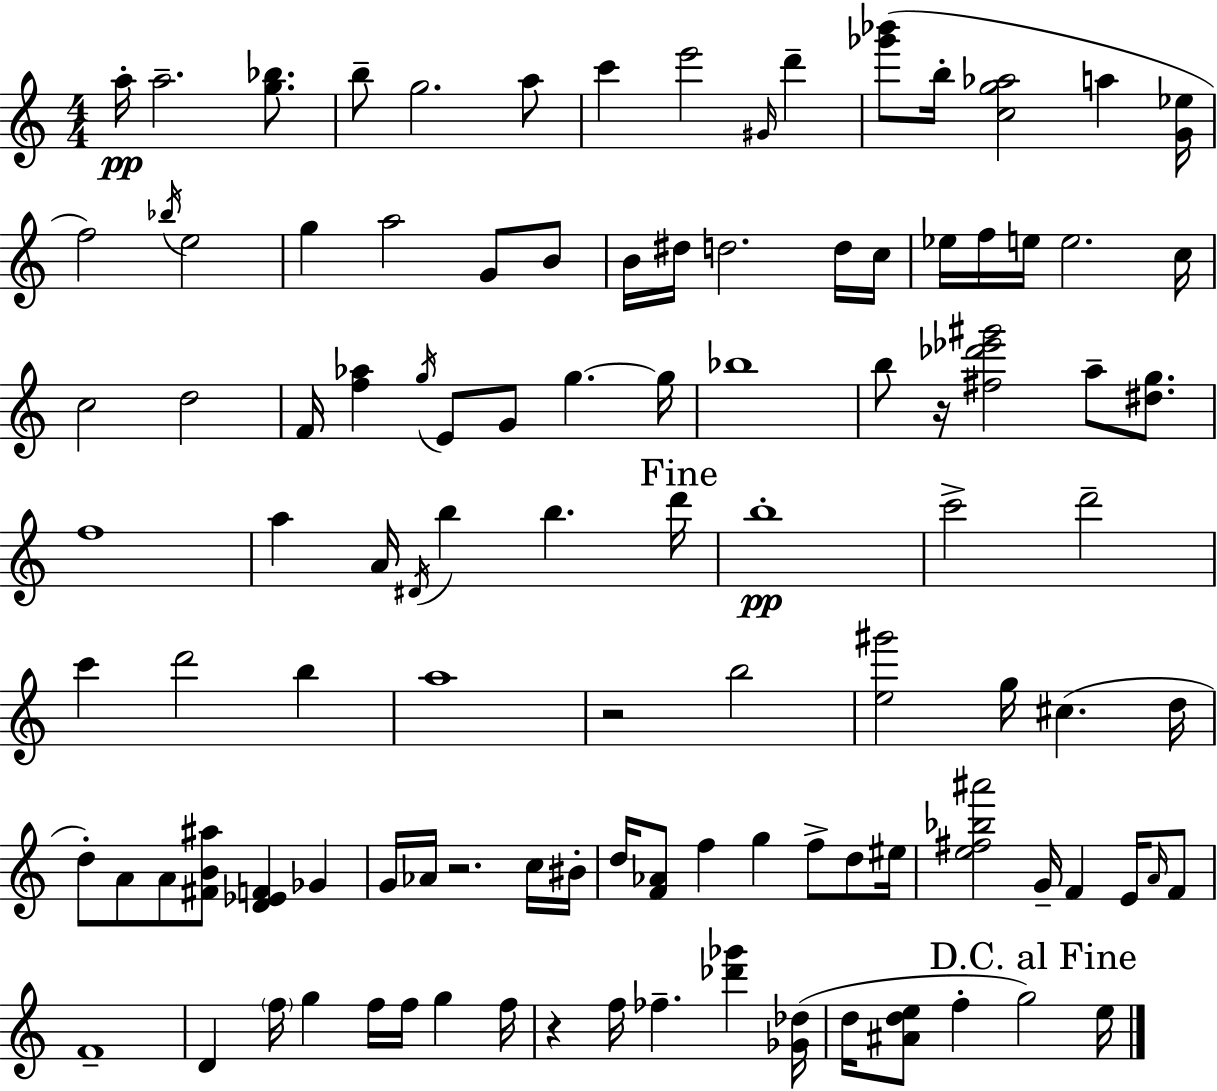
{
  \clef treble
  \numericTimeSignature
  \time 4/4
  \key c \major
  a''16-.\pp a''2.-- <g'' bes''>8. | b''8-- g''2. a''8 | c'''4 e'''2 \grace { gis'16 } d'''4-- | <ges''' bes'''>8( b''16-. <c'' g'' aes''>2 a''4 <g' ees''>16 | \break f''2) \acciaccatura { bes''16 } e''2 | g''4 a''2 g'8 b'8 | b'16 dis''16 d''2. d''16 c''16 | ees''16 f''16 e''16 e''2. c''16 | \break c''2 d''2 | f'16 <f'' aes''>4 \acciaccatura { g''16 } e'8 g'8 g''4.~ g''16 | bes''1 | b''8 r16 <fis'' des''' ees''' gis'''>2 a''8-- <dis'' g''>8. | \break f''1 | a''4 a'16 \acciaccatura { dis'16 } b''4 b''4. d'''16 | \once \override Score.RehearsalMark.break-visibility = #begin-of-line-invisible \once \override Score.RehearsalMark.self-alignment-X = #RIGHT \mark "Fine" b''1-.\pp | c'''2-> d'''2-- | \break c'''4 d'''2 b''4 | a''1 | r2 b''2 | <e'' gis'''>2 g''16 cis''4.( d''16 | \break d''8-.) a'8 a'8 <fis' b' ais''>8 <d' ees' f'>4 ges'4 | g'16 aes'16 r2. c''16 bis'16-. | d''16 <f' aes'>8 f''4 g''4 f''8-> d''8 eis''16 | <e'' fis'' bes'' ais'''>2 g'16-- f'4 e'16 \grace { a'16 } f'8 | \break f'1-- | d'4 \parenthesize f''16 g''4 f''16 f''16 g''4 f''16 | r4 f''16 fes''4.-- <des''' ges'''>4 <ges' des''>16( | d''16 <ais' d'' e''>8 f''4-. g''2) e''16 | \break \once \override Score.RehearsalMark.break-visibility = #begin-of-line-invisible \once \override Score.RehearsalMark.self-alignment-X = #RIGHT \mark "D.C. al Fine" \bar "|."
}